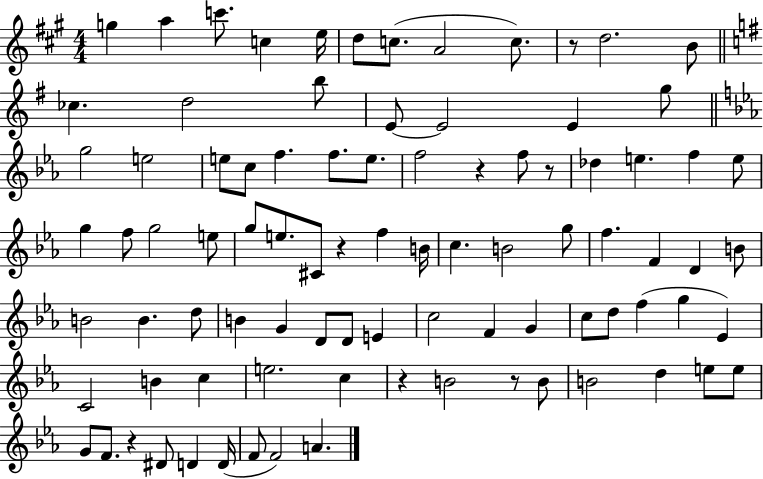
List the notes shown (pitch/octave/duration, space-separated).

G5/q A5/q C6/e. C5/q E5/s D5/e C5/e. A4/h C5/e. R/e D5/h. B4/e Cb5/q. D5/h B5/e E4/e E4/h E4/q G5/e G5/h E5/h E5/e C5/e F5/q. F5/e. E5/e. F5/h R/q F5/e R/e Db5/q E5/q. F5/q E5/e G5/q F5/e G5/h E5/e G5/e E5/e. C#4/e R/q F5/q B4/s C5/q. B4/h G5/e F5/q. F4/q D4/q B4/e B4/h B4/q. D5/e B4/q G4/q D4/e D4/e E4/q C5/h F4/q G4/q C5/e D5/e F5/q G5/q Eb4/q C4/h B4/q C5/q E5/h. C5/q R/q B4/h R/e B4/e B4/h D5/q E5/e E5/e G4/e F4/e. R/q D#4/e D4/q D4/s F4/e F4/h A4/q.